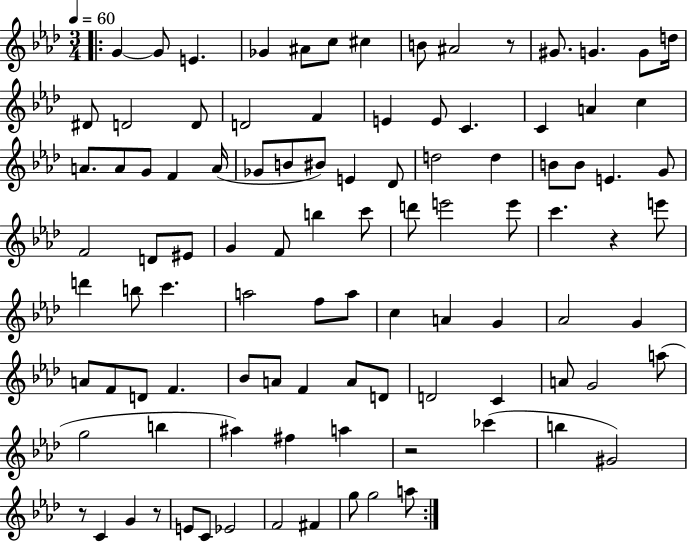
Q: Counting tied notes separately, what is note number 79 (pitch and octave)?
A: B5